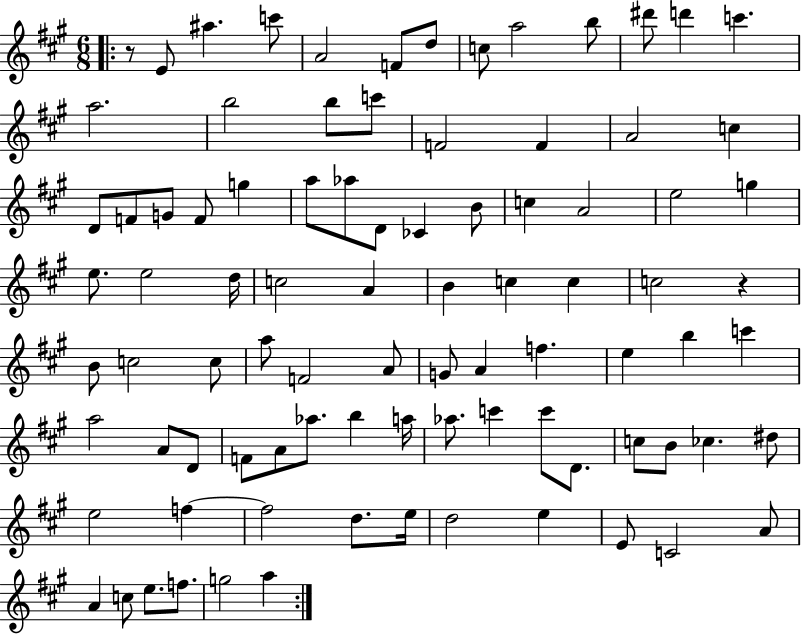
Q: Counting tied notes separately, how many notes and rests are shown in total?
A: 89